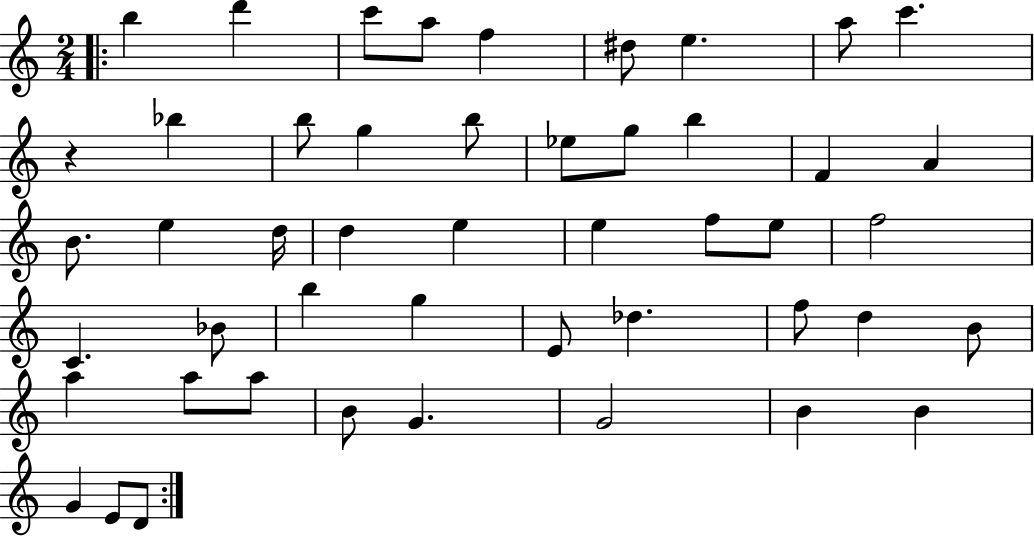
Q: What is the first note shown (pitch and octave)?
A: B5